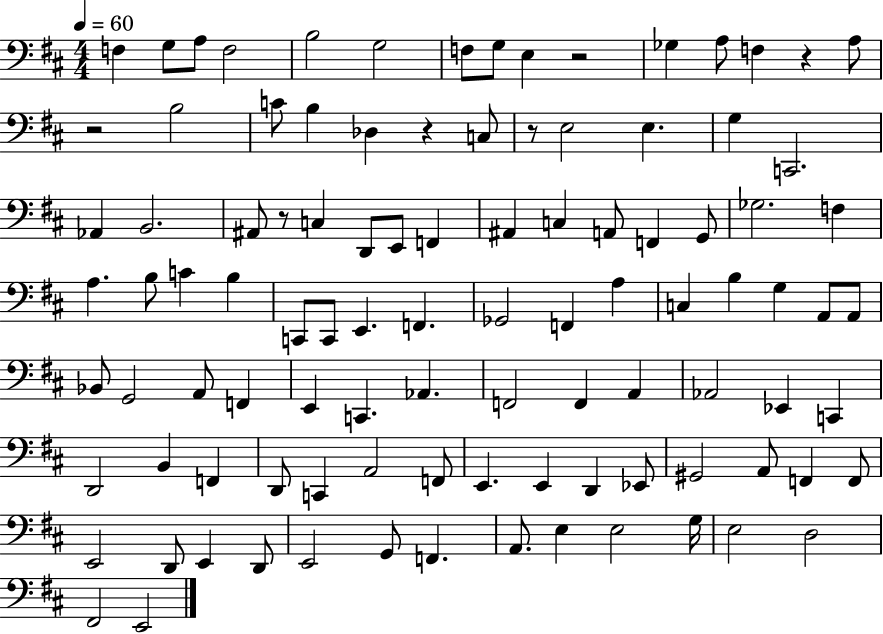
X:1
T:
M:4/4
L:1/8
Q:1/4=60
K:D clef=bass
=F,2 G, A, =F,4 | B,4 G,4 | =F, G, E,2 z4 | _G,2 A, =F,2 z2 A, |
z4 B,4 | =C B,2 _D,2 z2 =C, | z E,4 E,3 | G,2 =C,,6 |
_A,,2 B,,6 | ^A,, z =C,2 D,, E,, =F,,2 | ^A,,2 =C,2 =A,, =F,,2 G,, | _G,6 =F,2 |
A,3 B, =C2 B,2 | =C,, =C,, E,,3 =F,,3 | _G,,4 =F,,2 A,2 | =C,2 B,2 G,2 A,, A,, |
_B,, G,,4 A,, =F,,2 | E,,2 =C,,3 _A,,3 | =F,,4 =F,,2 A,,2 | _A,,4 _E,,2 =C,,2 |
D,,4 B,,2 =F,,2 | D,, =C,,2 A,,4 =F,, | E,,3 E,,2 D,,2 _E,, | ^G,,4 A,, =F,,2 =F,, |
E,,4 D,, E,,2 D,, | E,,4 G,, =F,,3 | A,,3/2 E,2 E,4 G,/2 | E,4 D,4 |
F,,4 E,,4 |]